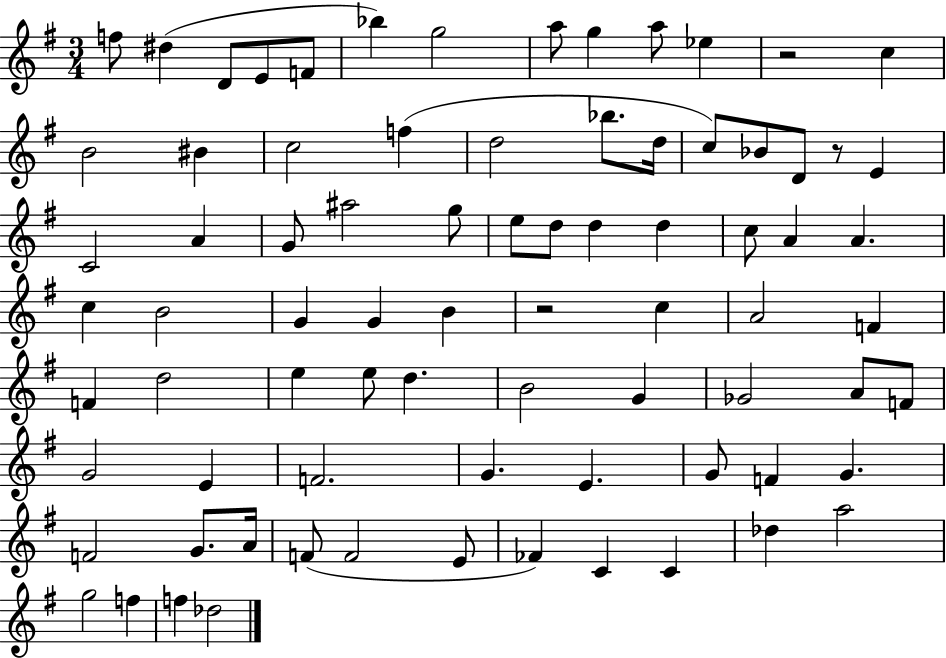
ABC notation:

X:1
T:
M:3/4
L:1/8
K:G
=f (^d2 =D E =F | _b2) g4 | a g2 a _e2 | z4 c2 |
B4 ^B2 | c4 (=f2 | d4 _b3/2 d/2 | c) _B D z E2 |
C4 A2 | G ^a4 g | e d d2 d2 | c A2 A3 |
c2 B4 | G2 G2 B2 | z4 c2 | A4 =F2 |
=F2 d4 | e2 e d3 | B4 G2 | _G4 A =F |
G4 E2 | =F6 | G3 E3 | G =F2 G3 |
=F4 G3/2 A/2 | (=F =F4 E | _F2) C2 C2 | _d2 a4 |
g4 =f2 | =f2 _d4 |]